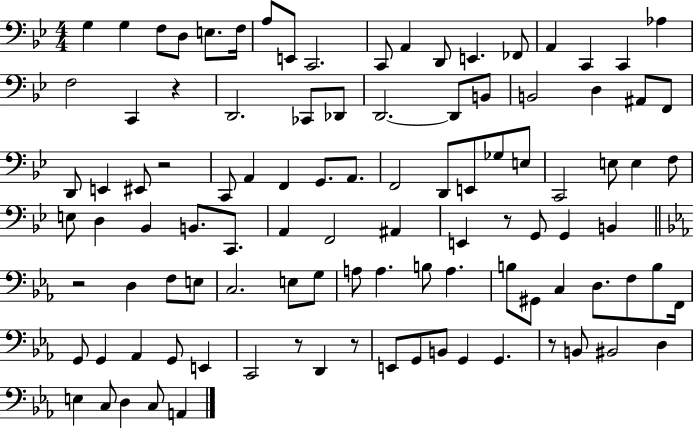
G3/q G3/q F3/e D3/e E3/e. F3/s A3/e E2/e C2/h. C2/e A2/q D2/e E2/q. Fb2/e A2/q C2/q C2/q Ab3/q F3/h C2/q R/q D2/h. Cb2/e Db2/e D2/h. D2/e B2/e B2/h D3/q A#2/e F2/e D2/e E2/q E#2/e R/h C2/e A2/q F2/q G2/e. A2/e. F2/h D2/e E2/e Gb3/e E3/e C2/h E3/e E3/q F3/e E3/e D3/q Bb2/q B2/e. C2/e. A2/q F2/h A#2/q E2/q R/e G2/e G2/q B2/q R/h D3/q F3/e E3/e C3/h. E3/e G3/e A3/e A3/q. B3/e A3/q. B3/e G#2/e C3/q D3/e. F3/e B3/e F2/s G2/e G2/q Ab2/q G2/e E2/q C2/h R/e D2/q R/e E2/e G2/e B2/e G2/q G2/q. R/e B2/e B#2/h D3/q E3/q C3/e D3/q C3/e A2/q